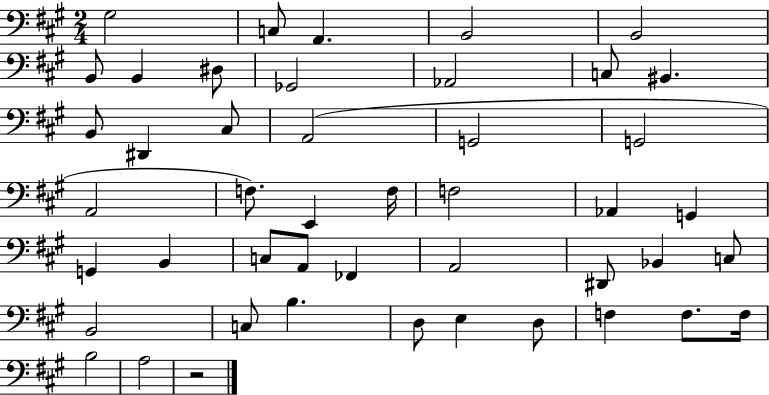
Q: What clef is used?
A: bass